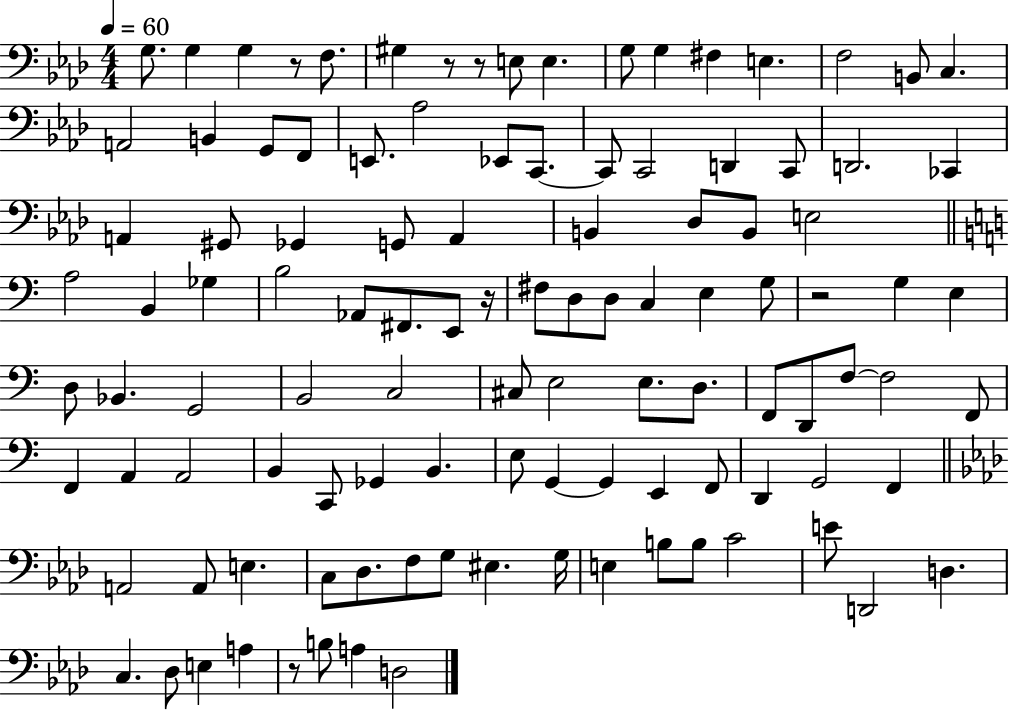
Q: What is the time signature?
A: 4/4